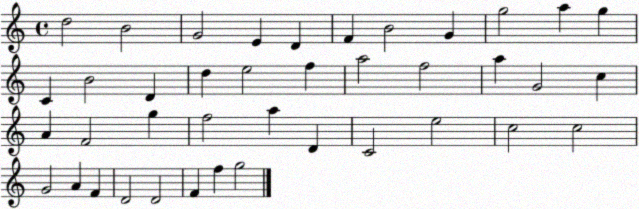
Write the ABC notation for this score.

X:1
T:
M:C
L:1/8
K:C
d4 B4 | G4 E2 D2 | F2 B4 G2 | g4 a2 g2 |
C2 B4 D2 | d2 e4 f2 | a4 f4 | a2 G4 c2 |
A2 F4 g2 | f4 a2 D2 | C4 e4 | c4 c4 |
G4 A2 F2 | D4 D4 | F2 f2 g4 |]